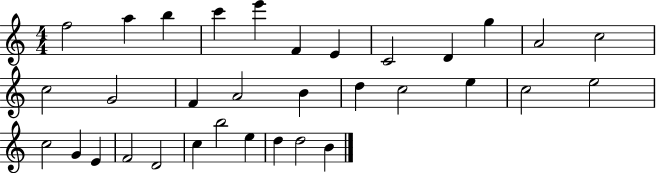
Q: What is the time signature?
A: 4/4